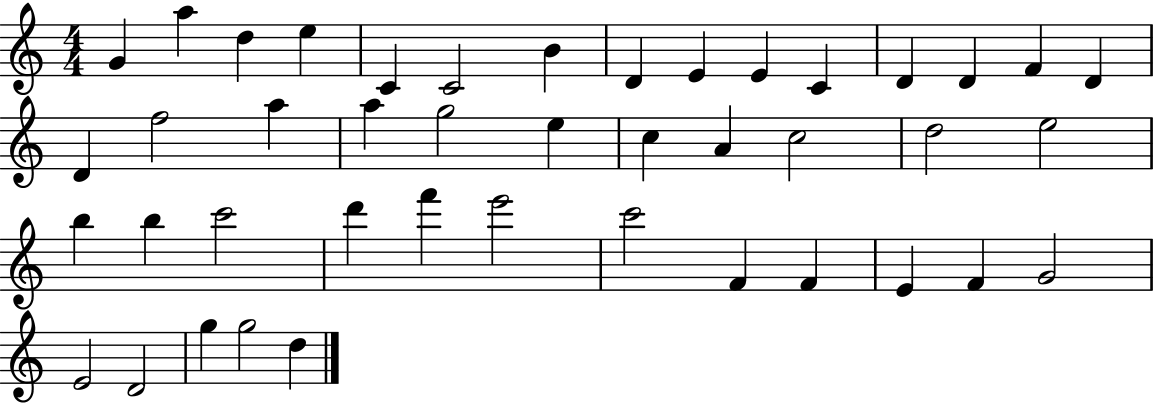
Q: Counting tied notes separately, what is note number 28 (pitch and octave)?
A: B5